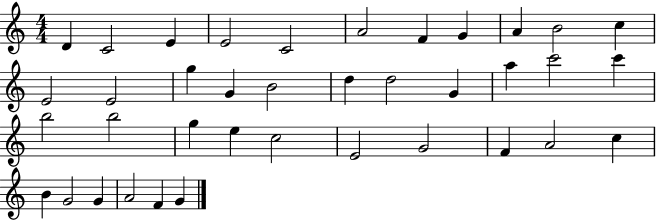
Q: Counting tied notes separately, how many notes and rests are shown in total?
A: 38